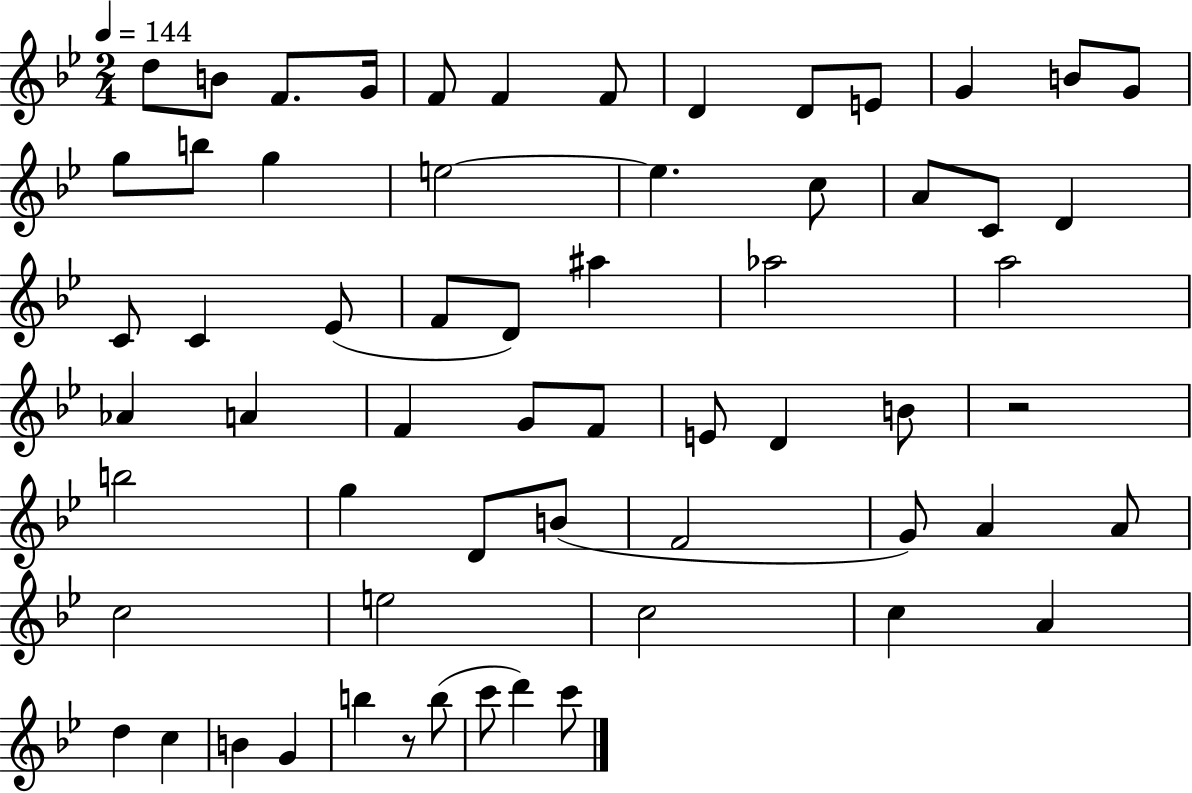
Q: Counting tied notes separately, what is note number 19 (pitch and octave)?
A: C5